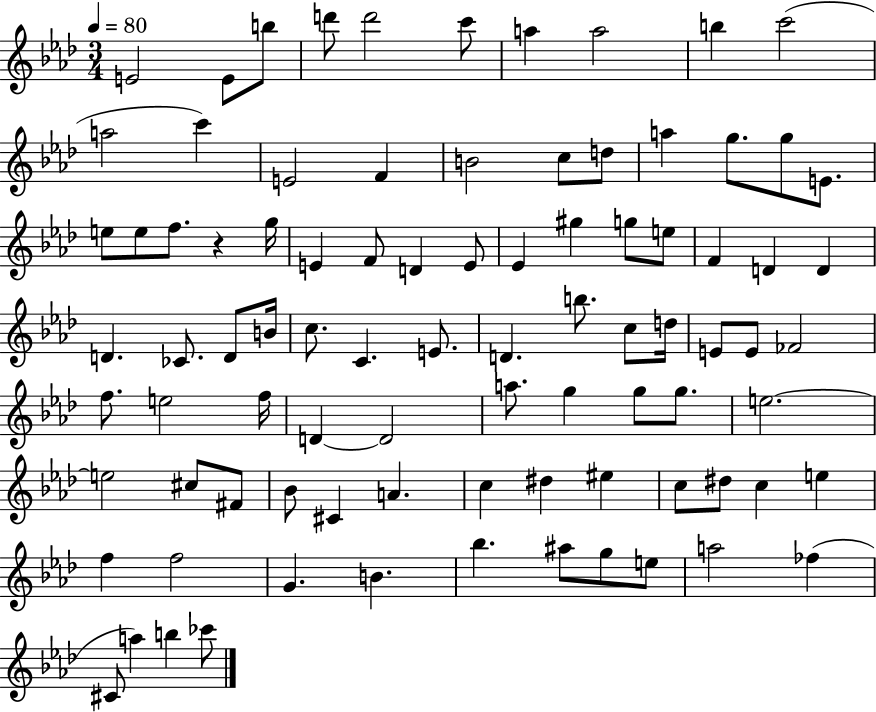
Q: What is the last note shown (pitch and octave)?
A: Cb6